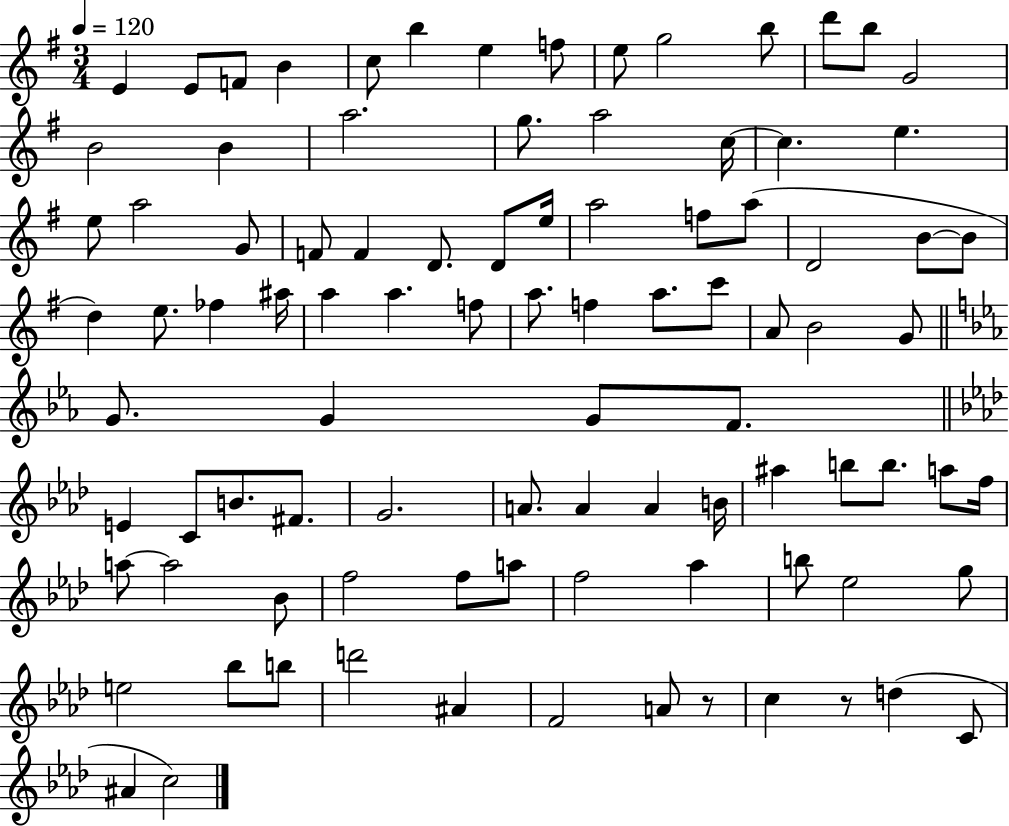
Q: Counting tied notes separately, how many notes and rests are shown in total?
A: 93